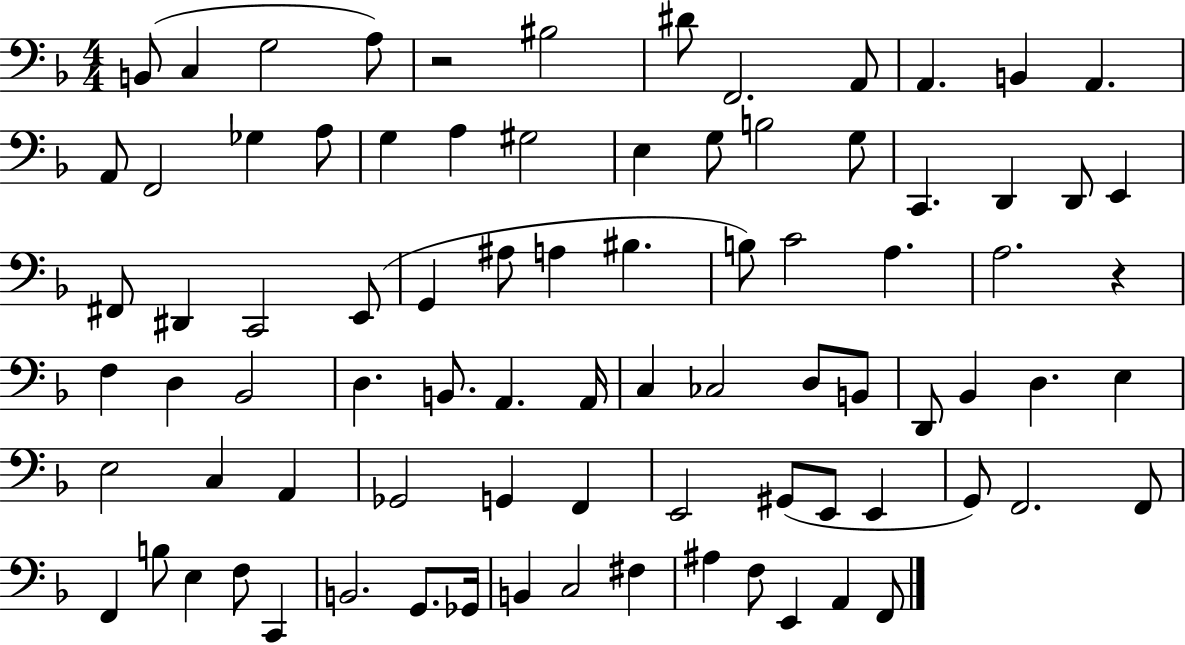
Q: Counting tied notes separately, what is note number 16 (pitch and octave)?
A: G3